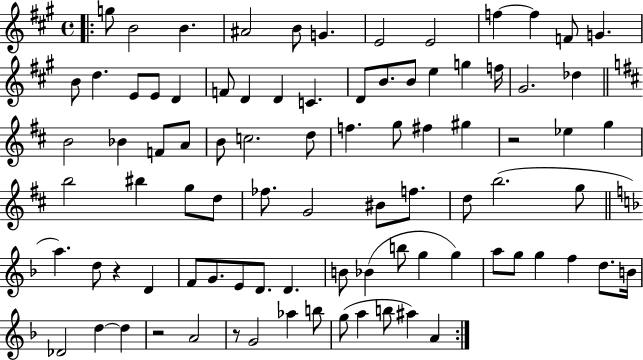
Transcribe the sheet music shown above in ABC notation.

X:1
T:
M:C
L:1/8
K:A
|: =g B4 B3 | ^A4 B =G3 | E4 E4 | =f2- =f2 =F =G3 |
B d3 E E D2 | =F D2 D2 =C3 | D B3/2 B e2 =g2 =f/2 | G6 _d2 ||
K:D
B4 _B2 =F A | B =c6 d | =f3 g ^f2 ^g2 | z4 _e2 g2 |
b4 ^b2 g d | _f3/2 G4 ^B =f3/2 | d (b6 g ||
K:Dm
a3) d z2 D2 | F G3/2 E D3/2 D3 | =B (_B2 =b g2 g2) | a g g2 f2 d3/2 =B/2 |
_D4 =d2- =d2 | z4 A4 | z G4 _a2 =b | (g a2 =b ^a2) =A2 :|